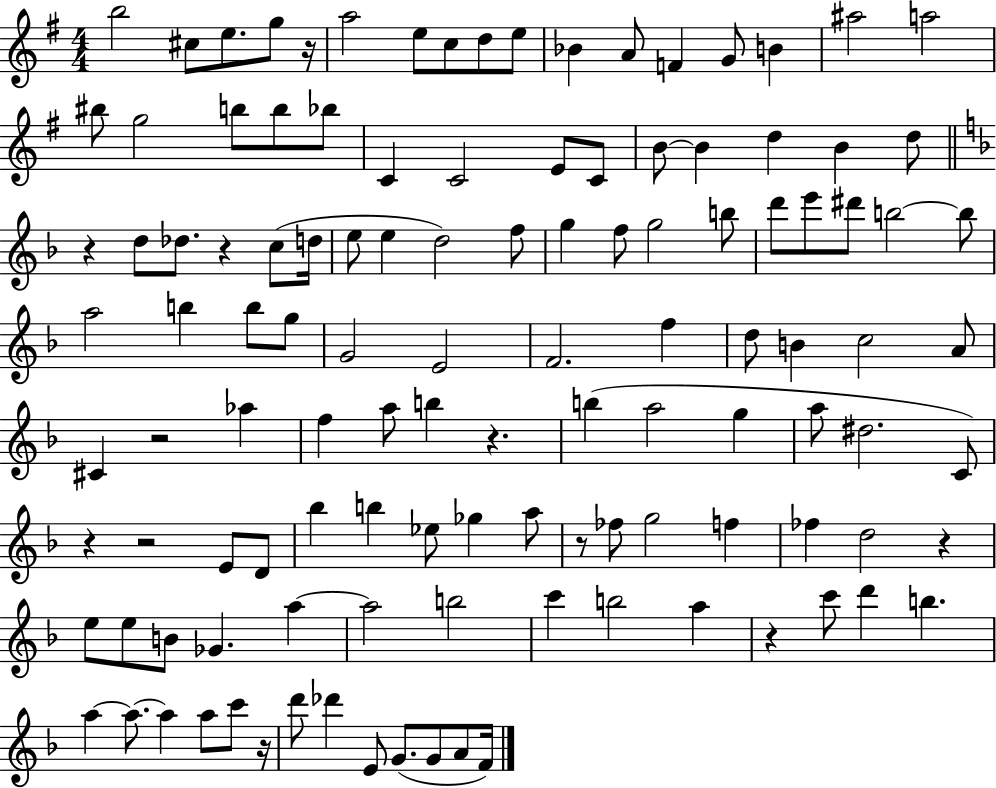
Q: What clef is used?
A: treble